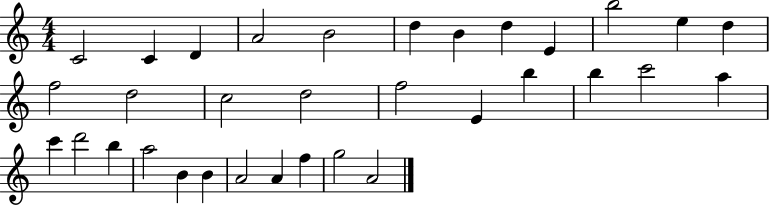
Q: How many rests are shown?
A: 0